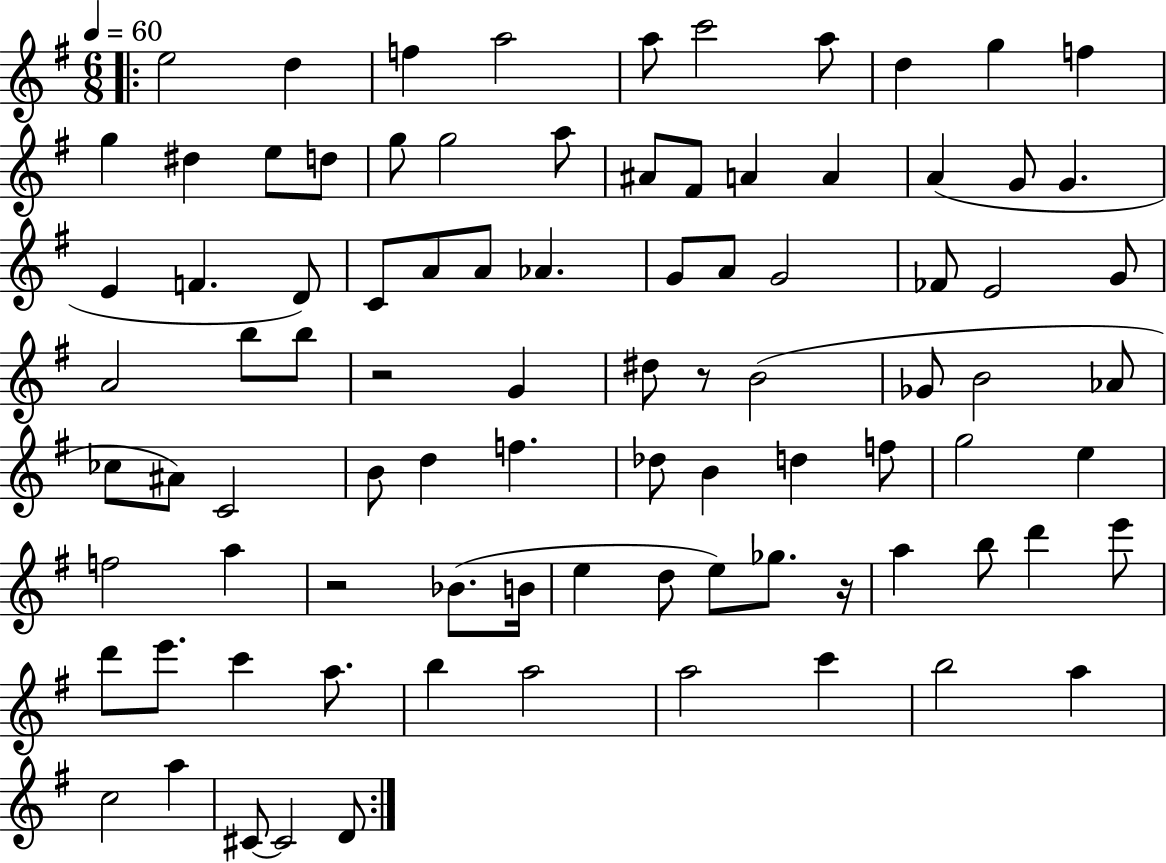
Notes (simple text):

E5/h D5/q F5/q A5/h A5/e C6/h A5/e D5/q G5/q F5/q G5/q D#5/q E5/e D5/e G5/e G5/h A5/e A#4/e F#4/e A4/q A4/q A4/q G4/e G4/q. E4/q F4/q. D4/e C4/e A4/e A4/e Ab4/q. G4/e A4/e G4/h Fb4/e E4/h G4/e A4/h B5/e B5/e R/h G4/q D#5/e R/e B4/h Gb4/e B4/h Ab4/e Cb5/e A#4/e C4/h B4/e D5/q F5/q. Db5/e B4/q D5/q F5/e G5/h E5/q F5/h A5/q R/h Bb4/e. B4/s E5/q D5/e E5/e Gb5/e. R/s A5/q B5/e D6/q E6/e D6/e E6/e. C6/q A5/e. B5/q A5/h A5/h C6/q B5/h A5/q C5/h A5/q C#4/e C#4/h D4/e